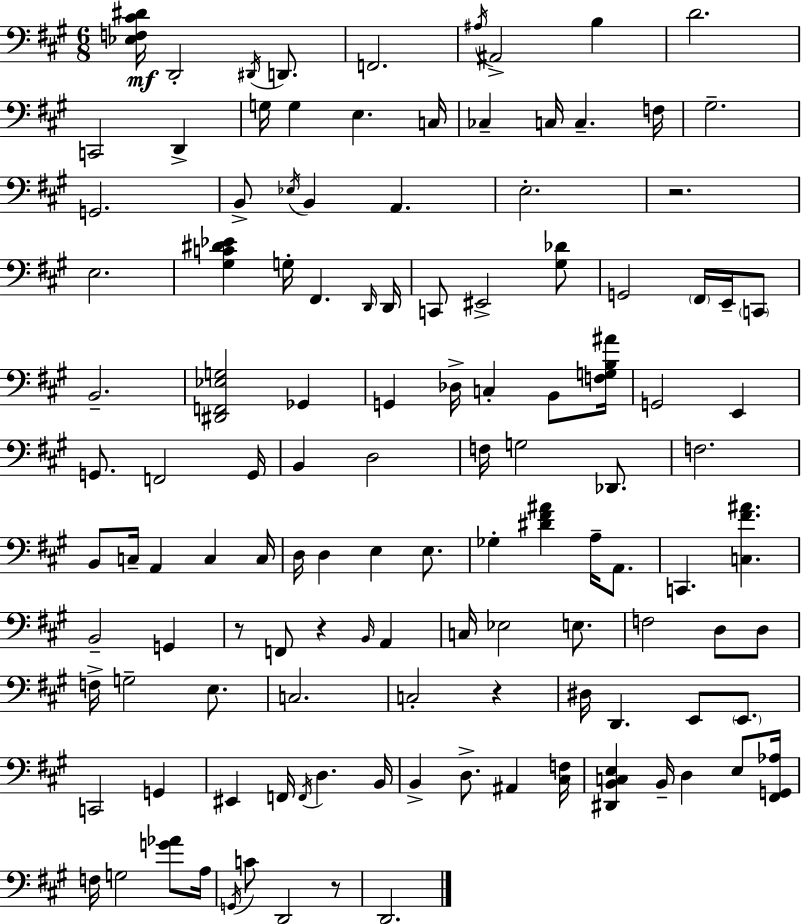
[Eb3,F3,C#4,D#4]/s D2/h {D#2/s} D2/e. F2/h. {A#3/s} A#2/h B3/q D4/h. C2/h D2/q G3/s G3/q E3/q. C3/s Cb3/q C3/s C3/q. F3/s G#3/h. G2/h. B2/e {Eb3/s} B2/q A2/q. E3/h. R/h. E3/h. [G#3,C4,D#4,Eb4]/q G3/s F#2/q. {D2/s} D2/s C2/e E#2/h [G#3,Db4]/e G2/h F#2/s E2/s C2/e B2/h. [D#2,F2,Eb3,G3]/h Gb2/q G2/q Db3/s C3/q B2/e [F3,G3,B3,A#4]/s G2/h E2/q G2/e. F2/h G2/s B2/q D3/h F3/s G3/h Db2/e. F3/h. B2/e C3/s A2/q C3/q C3/s D3/s D3/q E3/q E3/e. Gb3/q [D#4,F#4,A#4]/q A3/s A2/e. C2/q. [C3,F#4,A#4]/q. B2/h G2/q R/e F2/e R/q {B2/s} A2/q C3/s Eb3/h E3/e. F3/h D3/e D3/e F3/s G3/h E3/e. C3/h. C3/h R/q D#3/s D2/q. E2/e E2/e. C2/h G2/q E#2/q F2/s {F2/s} D3/q. B2/s B2/q D3/e. A#2/q [C#3,F3]/s [D#2,B2,C3,E3]/q B2/s D3/q E3/e [F#2,G2,Ab3]/s F3/s G3/h [G4,Ab4]/e A3/s {G2/s} C4/e D2/h R/e D2/h.